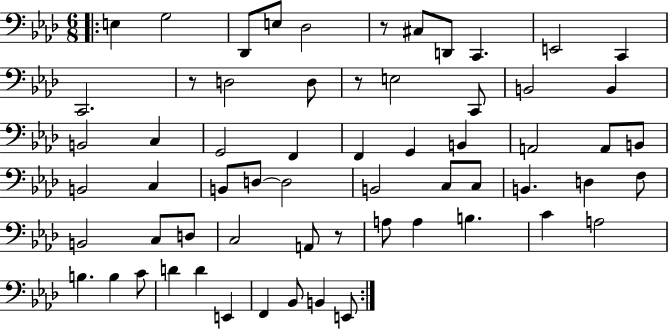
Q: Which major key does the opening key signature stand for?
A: Ab major